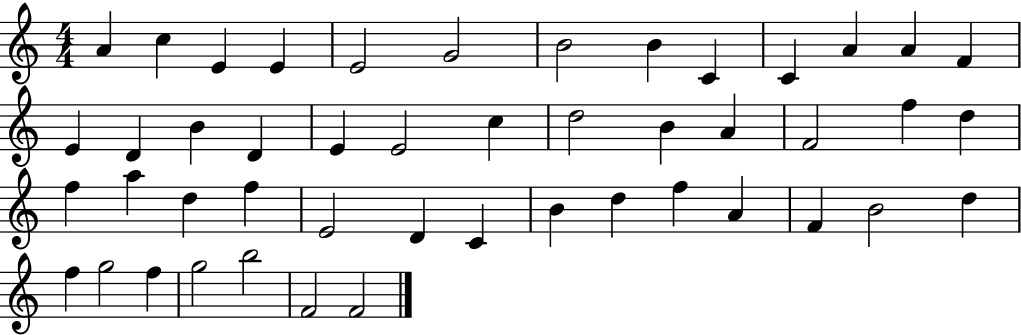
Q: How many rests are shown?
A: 0